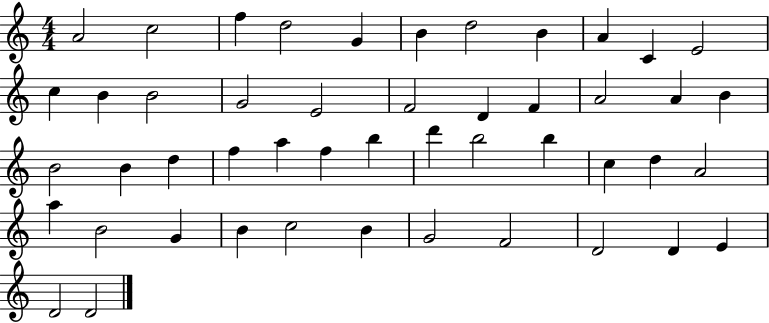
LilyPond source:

{
  \clef treble
  \numericTimeSignature
  \time 4/4
  \key c \major
  a'2 c''2 | f''4 d''2 g'4 | b'4 d''2 b'4 | a'4 c'4 e'2 | \break c''4 b'4 b'2 | g'2 e'2 | f'2 d'4 f'4 | a'2 a'4 b'4 | \break b'2 b'4 d''4 | f''4 a''4 f''4 b''4 | d'''4 b''2 b''4 | c''4 d''4 a'2 | \break a''4 b'2 g'4 | b'4 c''2 b'4 | g'2 f'2 | d'2 d'4 e'4 | \break d'2 d'2 | \bar "|."
}